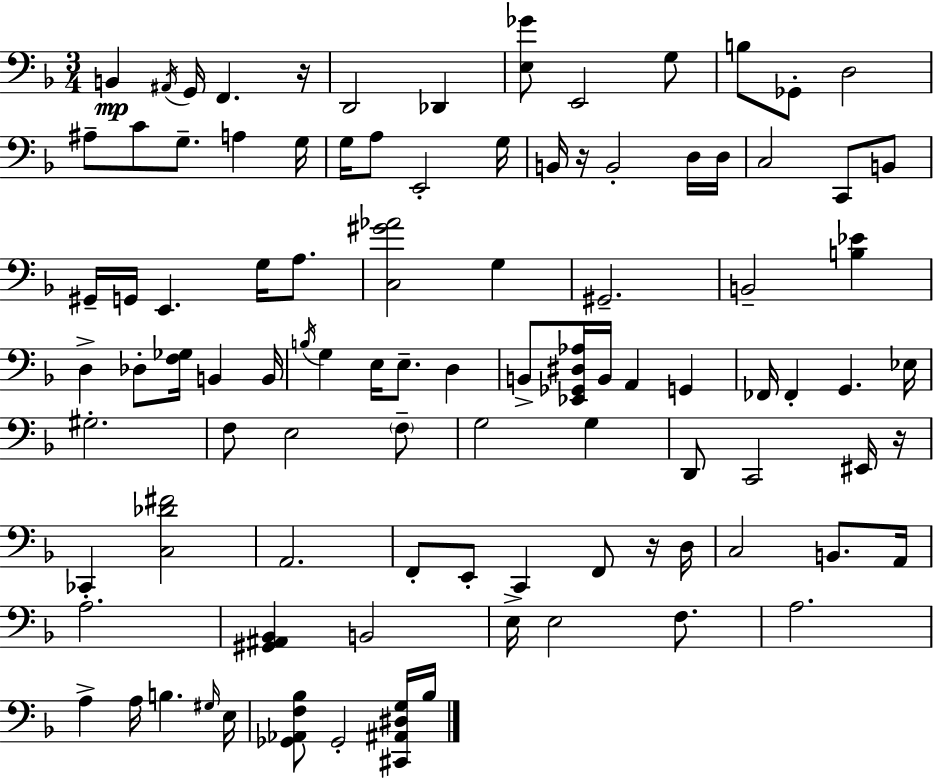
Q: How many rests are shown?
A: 4